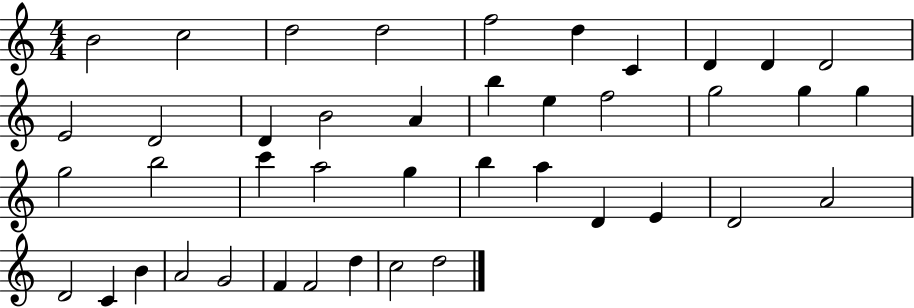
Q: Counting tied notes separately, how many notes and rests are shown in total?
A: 42